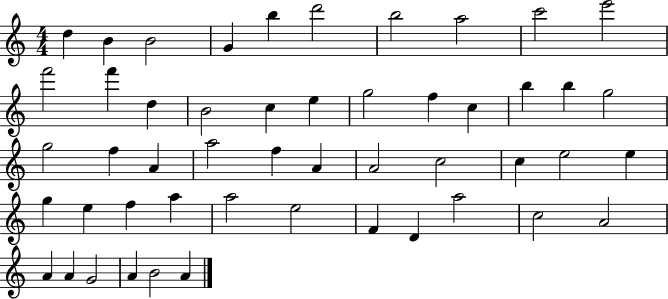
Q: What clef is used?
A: treble